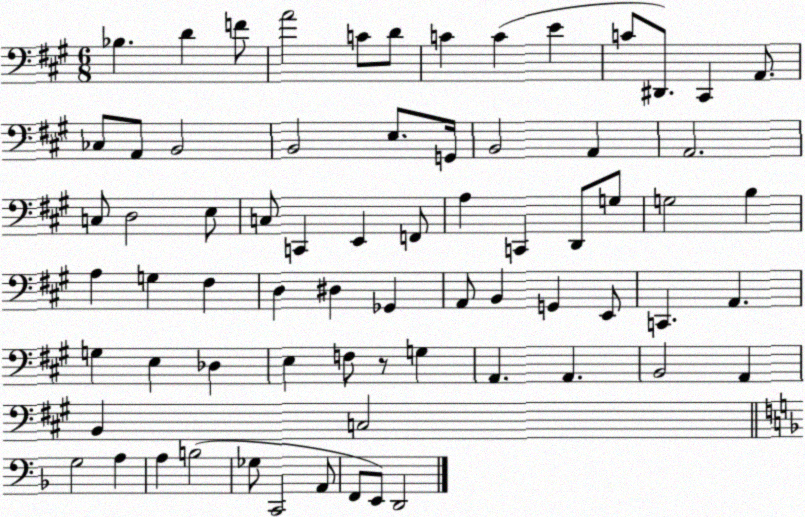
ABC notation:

X:1
T:
M:6/8
L:1/8
K:A clef=bass
_B,3 D2 =F | A4 =C D | =C2 (=C2 E2 | =C ^D,,3/2) ^C,,2 A,,3/2 |
_C, A,, B,,4 | B,,4 E,3/2 =G,,/2 | B,,4 A,,2 | A,,6 |
=C, D,4 E, | =C, =C,,2 E,,2 =F,, | A,2 =C,,2 D,, =G, | =G,4 B,2 |
A,2 =G,2 F,2 | D,2 ^D,2 _G,,2 | A,, B,,2 =G,,2 E,, | =C,,3 A,,3 |
=G,2 E,2 _D,2 | E,2 =F, z =G,2 | A,,3 A,,3 | B,,4 A,,2 |
B,,2 =C,4 ||
K:F clef=bass
G,4 A,2 | A,2 (=B,4 | _G, C,,4 A,, | F,, E,,) D,,4 |]